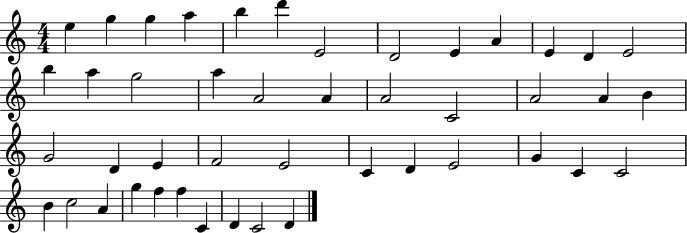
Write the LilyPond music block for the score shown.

{
  \clef treble
  \numericTimeSignature
  \time 4/4
  \key c \major
  e''4 g''4 g''4 a''4 | b''4 d'''4 e'2 | d'2 e'4 a'4 | e'4 d'4 e'2 | \break b''4 a''4 g''2 | a''4 a'2 a'4 | a'2 c'2 | a'2 a'4 b'4 | \break g'2 d'4 e'4 | f'2 e'2 | c'4 d'4 e'2 | g'4 c'4 c'2 | \break b'4 c''2 a'4 | g''4 f''4 f''4 c'4 | d'4 c'2 d'4 | \bar "|."
}